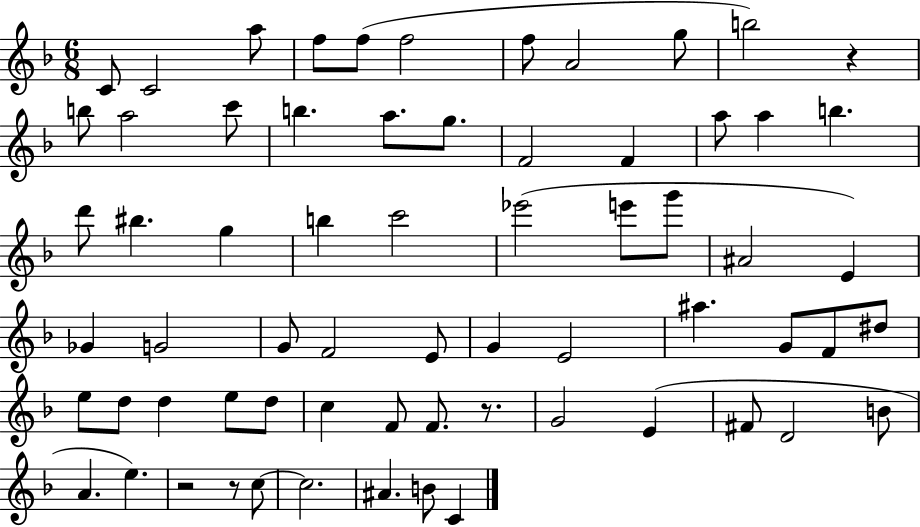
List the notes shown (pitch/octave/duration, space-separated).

C4/e C4/h A5/e F5/e F5/e F5/h F5/e A4/h G5/e B5/h R/q B5/e A5/h C6/e B5/q. A5/e. G5/e. F4/h F4/q A5/e A5/q B5/q. D6/e B#5/q. G5/q B5/q C6/h Eb6/h E6/e G6/e A#4/h E4/q Gb4/q G4/h G4/e F4/h E4/e G4/q E4/h A#5/q. G4/e F4/e D#5/e E5/e D5/e D5/q E5/e D5/e C5/q F4/e F4/e. R/e. G4/h E4/q F#4/e D4/h B4/e A4/q. E5/q. R/h R/e C5/e C5/h. A#4/q. B4/e C4/q